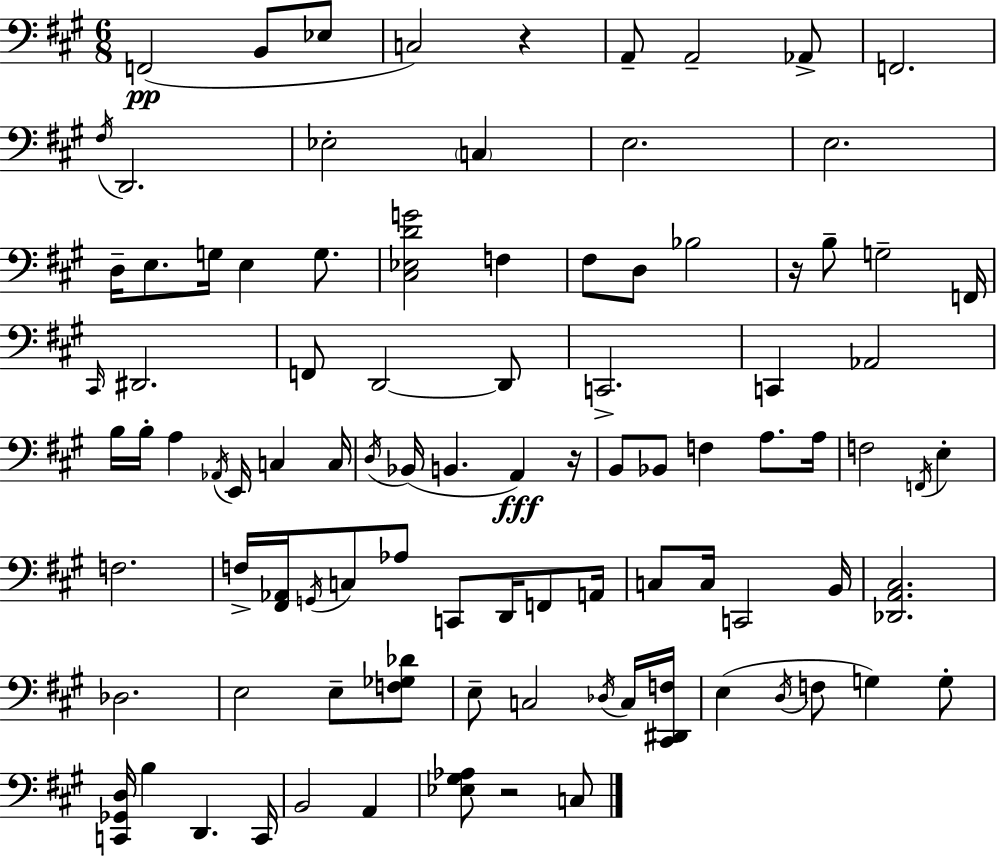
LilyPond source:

{
  \clef bass
  \numericTimeSignature
  \time 6/8
  \key a \major
  f,2(\pp b,8 ees8 | c2) r4 | a,8-- a,2-- aes,8-> | f,2. | \break \acciaccatura { fis16 } d,2. | ees2-. \parenthesize c4 | e2. | e2. | \break d16-- e8. g16 e4 g8. | <cis ees d' g'>2 f4 | fis8 d8 bes2 | r16 b8-- g2-- f,16 | \break \grace { cis,16 } dis,2. | f,8 d,2~ d,8 | c,2.-> | c,4 aes,2 | \break b16 b16-. a4 \acciaccatura { aes,16 } e,16 c4 c16 | \acciaccatura { d16 }( bes,16 b,4. a,4\fff) r16 | b,8 bes,8 f4 a8. a16 | f2 \acciaccatura { f,16 } e4-. | \break f2. | f16-> <fis, aes,>16 \acciaccatura { g,16 } c8 aes8 c,8 d,16 f,8 a,16 | c8 c16 c,2 b,16 | <des, a, cis>2. | \break des2. | e2 e8-- <f ges des'>8 | e8-- c2 \acciaccatura { des16 } c16 <cis, dis, f>16 | e4( \acciaccatura { d16 } f8 g4) g8-. | \break <c, ges, d>16 b4 d,4. c,16 | b,2 a,4 | <ees gis aes>8 r2 c8 | \bar "|."
}